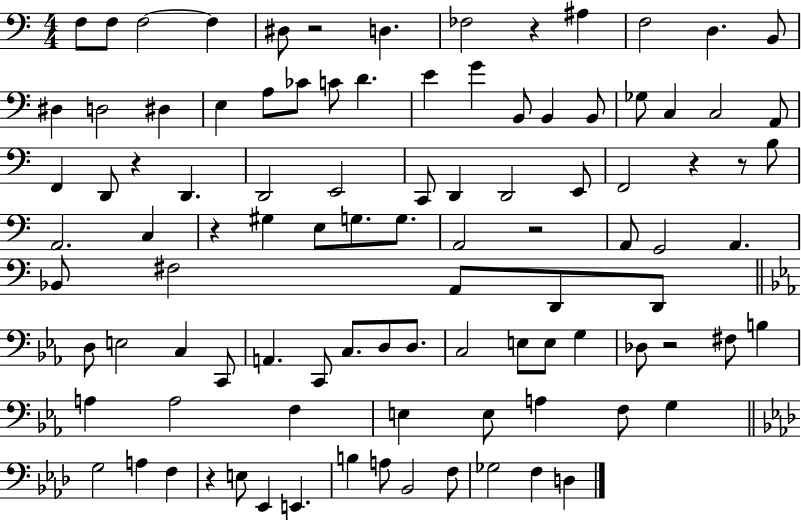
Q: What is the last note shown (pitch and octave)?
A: D3